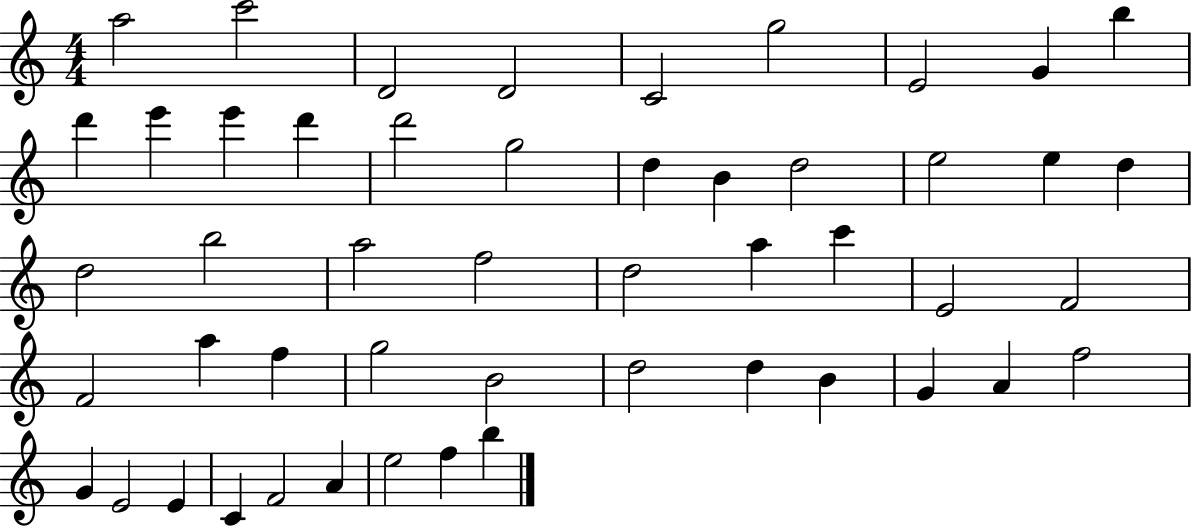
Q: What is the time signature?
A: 4/4